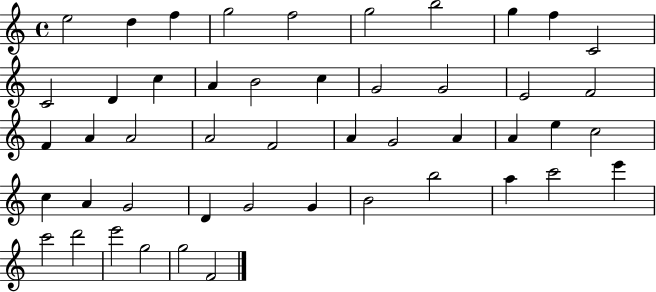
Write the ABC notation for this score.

X:1
T:
M:C
L:1/8
K:C
e4 d2 f2 | g4 f4 | g4 b4 | g2 f2 C4 |
C4 D2 c2 | A2 B4 c2 | G4 G4 | E4 F4 |
F2 A2 A4 | A4 F4 | A2 G4 A2 | A2 e2 c4 |
c2 A2 G4 | D2 G4 G2 | B4 b4 | a2 c'4 e'2 |
c'4 d'4 | e'4 g4 | g4 F4 |]